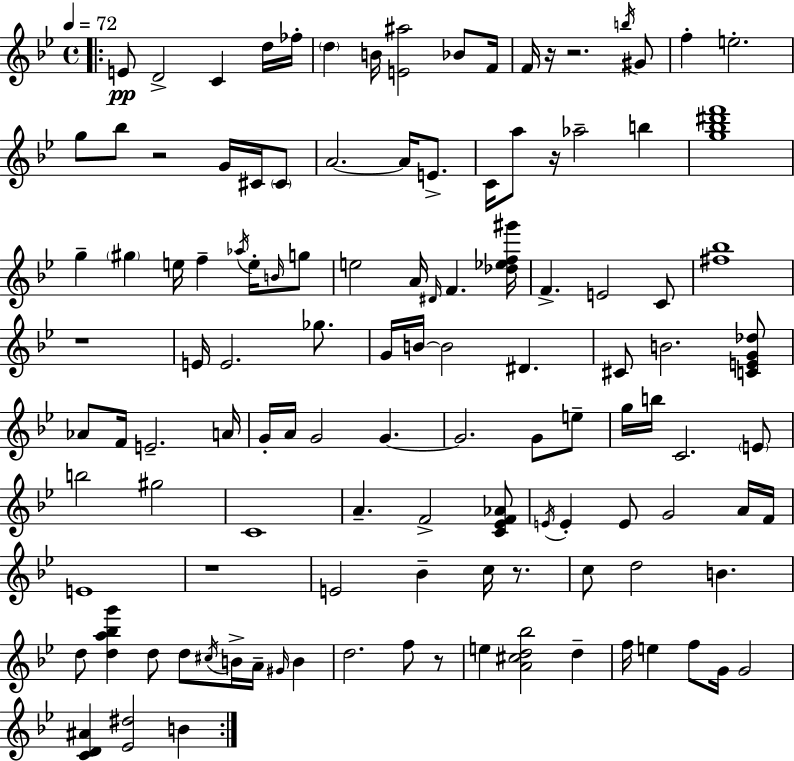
{
  \clef treble
  \time 4/4
  \defaultTimeSignature
  \key bes \major
  \tempo 4 = 72
  \repeat volta 2 { \bar ".|:" e'8\pp d'2-> c'4 d''16 fes''16-. | \parenthesize d''4 b'16 <e' ais''>2 bes'8 f'16 | f'16 r16 r2. \acciaccatura { b''16 } gis'8 | f''4-. e''2.-. | \break g''8 bes''8 r2 g'16 cis'16 \parenthesize cis'8 | a'2.~ a'16 e'8.-> | c'16 a''8 r16 aes''2-- b''4 | <g'' bes'' dis''' f'''>1 | \break g''4-- \parenthesize gis''4 e''16 f''4-- \acciaccatura { aes''16 } e''16-. \grace { b'16 } g''8 | e''2 a'16 \grace { dis'16 } f'4. <des'' ees'' f'' gis'''>16 | f'4.-> e'2 c'8 | <fis'' bes''>1 | \break r1 | e'16 e'2. ges''8. | g'16 b'16~ b'2 dis'4. | cis'8 b'2. <c' e' g' des''>8 | \break aes'8 f'16 e'2.-- a'16 | g'16-. a'16 g'2 g'4.~ | g'2. g'8 e''8-- | g''16 b''16 c'2. \parenthesize e'8 | \break b''2 gis''2 | c'1 | a'4.-- f'2-> <c' ees' f' aes'>8 | \acciaccatura { e'16 } e'4-. e'8 g'2 a'16 f'16 | \break e'1 | r1 | e'2 bes'4-- c''16 r8. | c''8 d''2 b'4. | \break d''8 <d'' a'' bes'' g'''>4 d''8 d''8 \acciaccatura { cis''16 } b'16-> a'16-- \grace { gis'16 } b'4 | d''2. f''8 r8 | e''4 <a' cis'' d'' bes''>2 d''4-- | f''16 e''4 f''8 g'16 g'2 | \break <c' d' ais'>4 <ees' dis''>2 b'4 | }
}